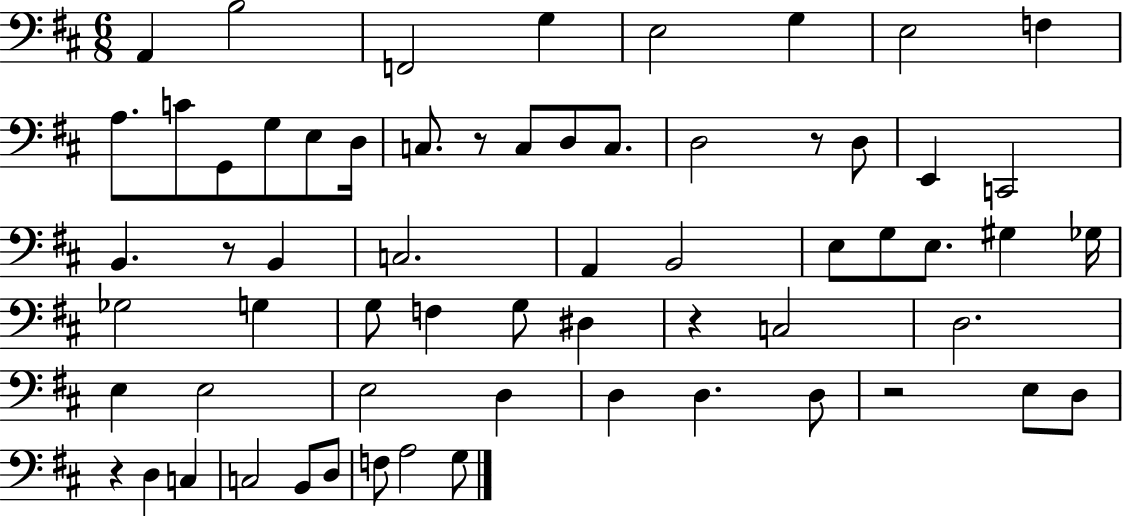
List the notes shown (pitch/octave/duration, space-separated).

A2/q B3/h F2/h G3/q E3/h G3/q E3/h F3/q A3/e. C4/e G2/e G3/e E3/e D3/s C3/e. R/e C3/e D3/e C3/e. D3/h R/e D3/e E2/q C2/h B2/q. R/e B2/q C3/h. A2/q B2/h E3/e G3/e E3/e. G#3/q Gb3/s Gb3/h G3/q G3/e F3/q G3/e D#3/q R/q C3/h D3/h. E3/q E3/h E3/h D3/q D3/q D3/q. D3/e R/h E3/e D3/e R/q D3/q C3/q C3/h B2/e D3/e F3/e A3/h G3/e